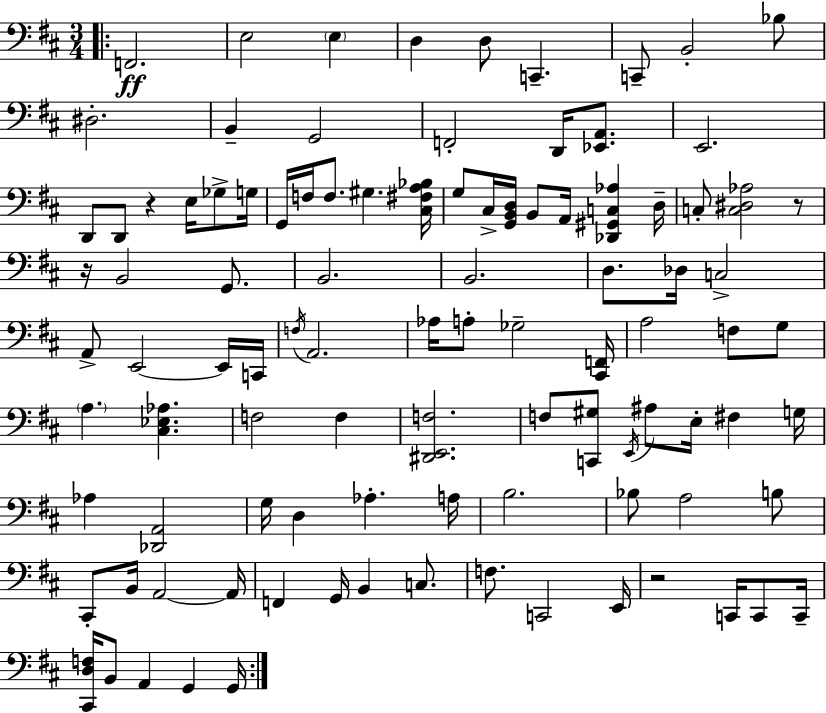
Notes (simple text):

F2/h. E3/h E3/q D3/q D3/e C2/q. C2/e B2/h Bb3/e D#3/h. B2/q G2/h F2/h D2/s [Eb2,A2]/e. E2/h. D2/e D2/e R/q E3/s Gb3/e G3/s G2/s F3/s F3/e. G#3/q. [C#3,F#3,A3,Bb3]/s G3/e C#3/s [G2,B2,D3]/s B2/e A2/s [Db2,G#2,C3,Ab3]/q D3/s C3/e [C3,D#3,Ab3]/h R/e R/s B2/h G2/e. B2/h. B2/h. D3/e. Db3/s C3/h A2/e E2/h E2/s C2/s {F3/s} A2/h. Ab3/s A3/e Gb3/h [C#2,F2]/s A3/h F3/e G3/e A3/q. [C#3,Eb3,Ab3]/q. F3/h F3/q [D#2,E2,F3]/h. F3/e [C2,G#3]/e {E2/s} A#3/e E3/s F#3/q G3/s Ab3/q [Db2,A2]/h G3/s D3/q Ab3/q. A3/s B3/h. Bb3/e A3/h B3/e C#2/e B2/s A2/h A2/s F2/q G2/s B2/q C3/e. F3/e. C2/h E2/s R/h C2/s C2/e C2/s [C#2,D3,F3]/s B2/e A2/q G2/q G2/s